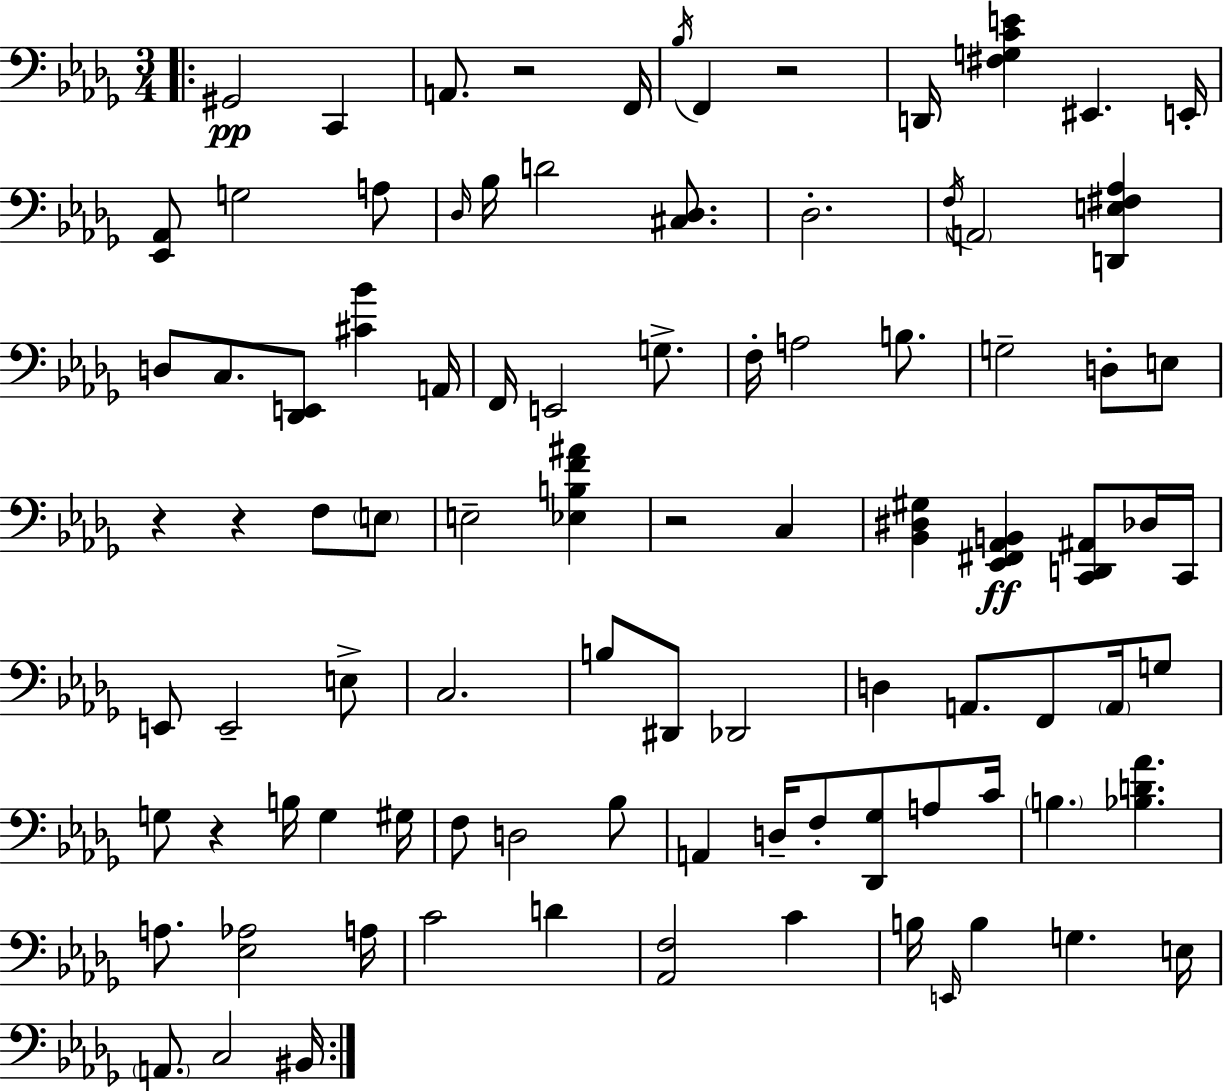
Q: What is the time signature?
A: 3/4